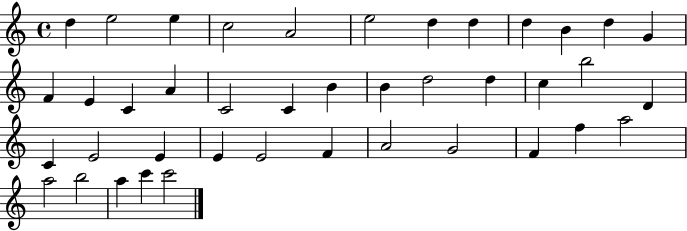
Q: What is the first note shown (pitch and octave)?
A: D5